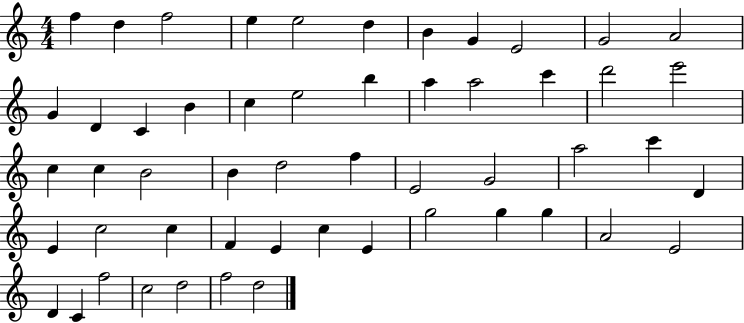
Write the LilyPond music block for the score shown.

{
  \clef treble
  \numericTimeSignature
  \time 4/4
  \key c \major
  f''4 d''4 f''2 | e''4 e''2 d''4 | b'4 g'4 e'2 | g'2 a'2 | \break g'4 d'4 c'4 b'4 | c''4 e''2 b''4 | a''4 a''2 c'''4 | d'''2 e'''2 | \break c''4 c''4 b'2 | b'4 d''2 f''4 | e'2 g'2 | a''2 c'''4 d'4 | \break e'4 c''2 c''4 | f'4 e'4 c''4 e'4 | g''2 g''4 g''4 | a'2 e'2 | \break d'4 c'4 f''2 | c''2 d''2 | f''2 d''2 | \bar "|."
}